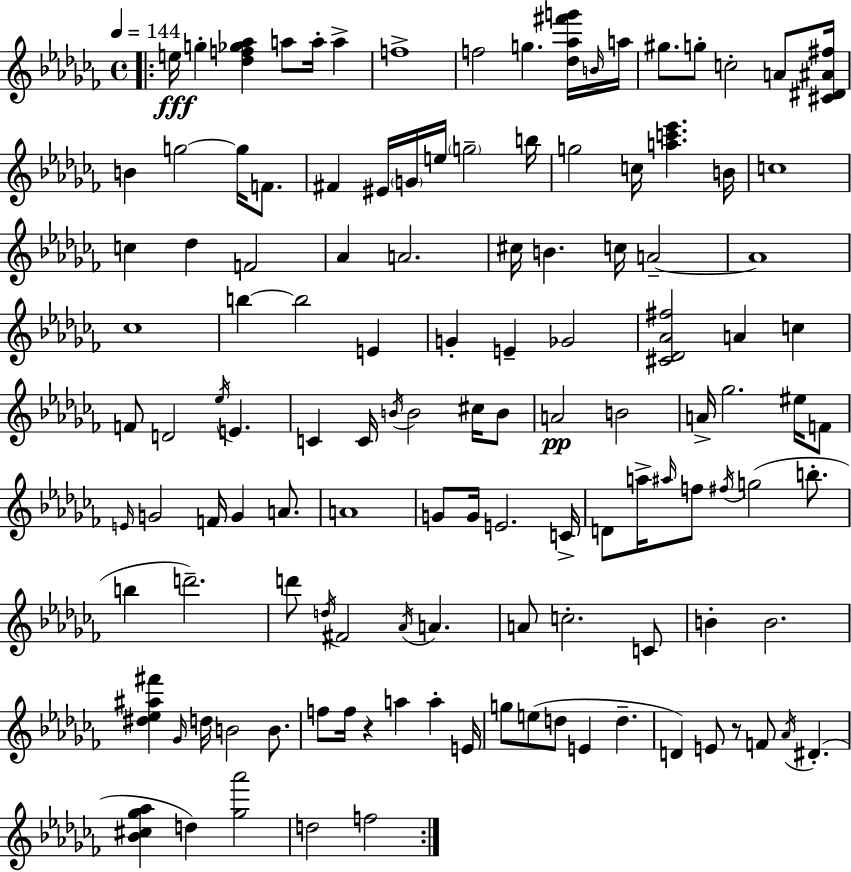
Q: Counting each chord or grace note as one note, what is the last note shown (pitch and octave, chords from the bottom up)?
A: F5